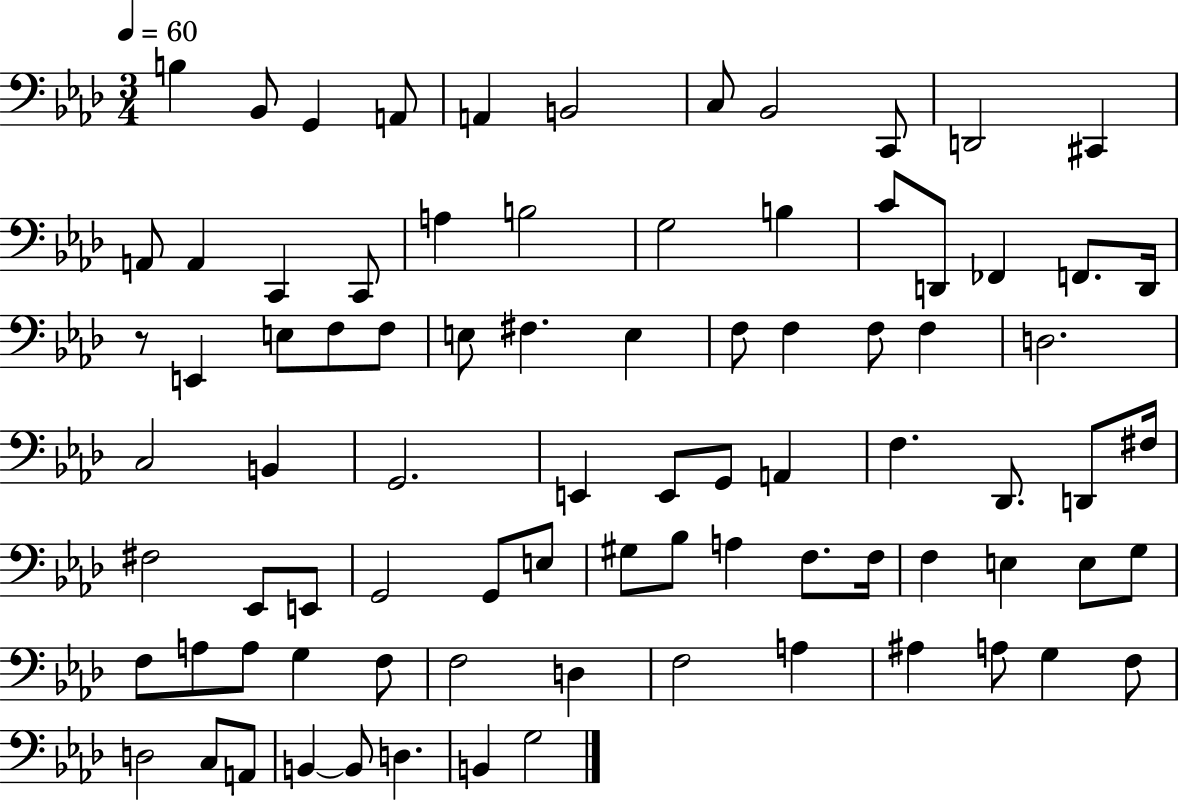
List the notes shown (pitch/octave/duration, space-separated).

B3/q Bb2/e G2/q A2/e A2/q B2/h C3/e Bb2/h C2/e D2/h C#2/q A2/e A2/q C2/q C2/e A3/q B3/h G3/h B3/q C4/e D2/e Fb2/q F2/e. D2/s R/e E2/q E3/e F3/e F3/e E3/e F#3/q. E3/q F3/e F3/q F3/e F3/q D3/h. C3/h B2/q G2/h. E2/q E2/e G2/e A2/q F3/q. Db2/e. D2/e F#3/s F#3/h Eb2/e E2/e G2/h G2/e E3/e G#3/e Bb3/e A3/q F3/e. F3/s F3/q E3/q E3/e G3/e F3/e A3/e A3/e G3/q F3/e F3/h D3/q F3/h A3/q A#3/q A3/e G3/q F3/e D3/h C3/e A2/e B2/q B2/e D3/q. B2/q G3/h